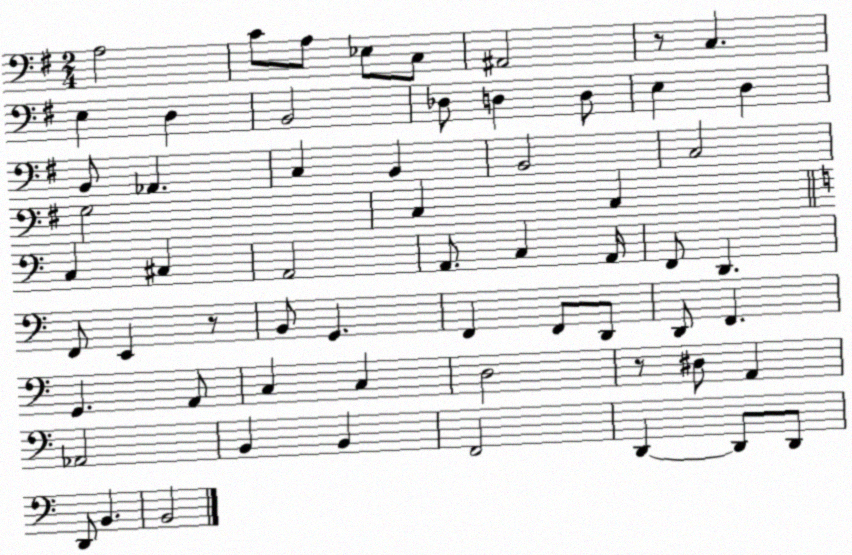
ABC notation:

X:1
T:
M:2/4
L:1/8
K:G clef=bass
A,4 | C A, _E, C, | ^A,,4 | z C,3 |
E,2 D,2 | B,,4 | _D, =D,2 =D, | E,2 D,2 |
B,, _A,,3 | C,2 B,,2 | B,,4 | C,4 |
G,4 | C,2 C,2 ||
K:Am clef=bass
C,2 ^C,2 | A,,4 | A,,3/2 C,2 A,,/2 | F,, D,,3 |
F,, E,,2 z | B,, G,,3 | F,,2 F,, D,, | D,, F,,3 |
G,,3 A,, | C,2 C,2 | D,4 | z ^D, A,,2 |
_A,,4 | B,,2 B,,2 | F,,4 | D,,2- D,, D,, |
D,, B,,3 | B,,4 |]